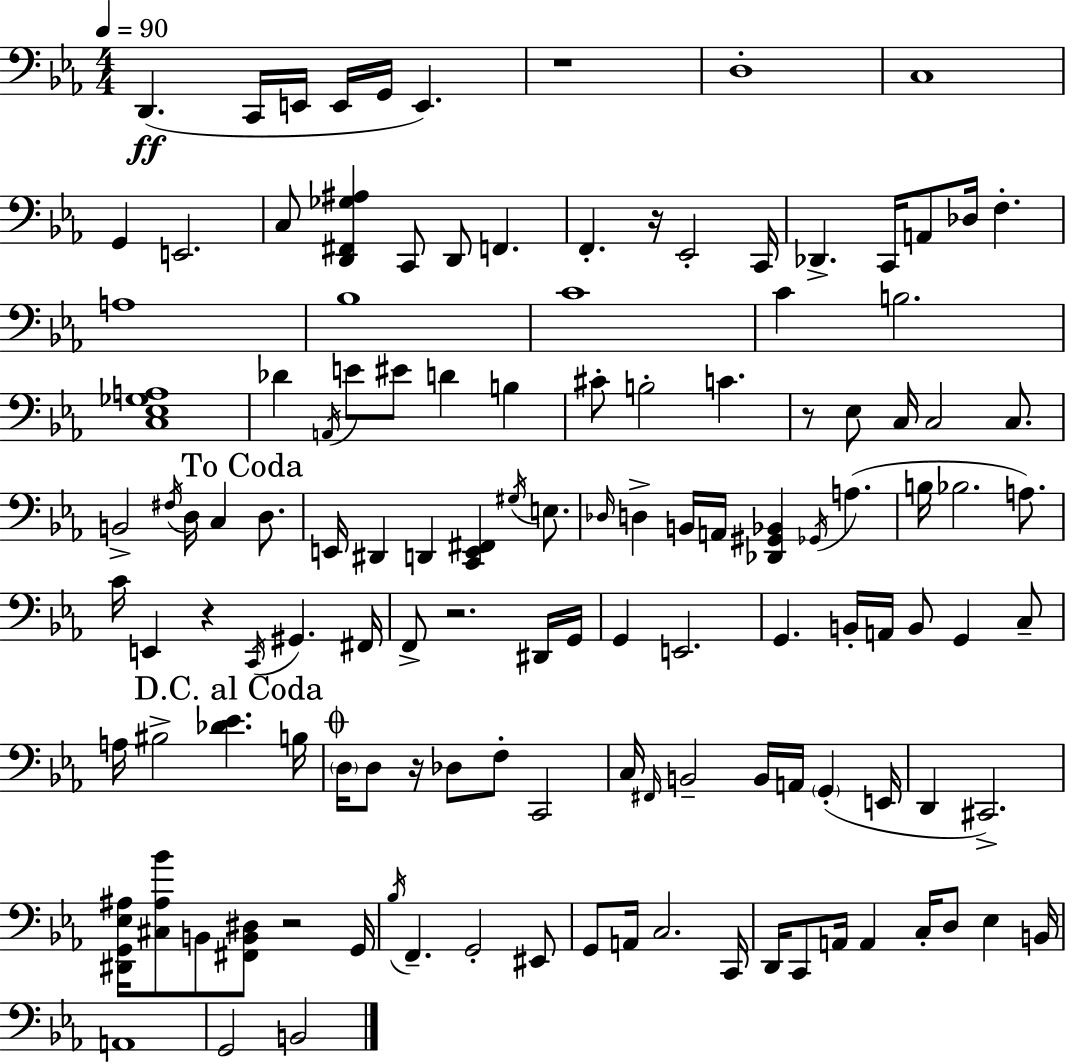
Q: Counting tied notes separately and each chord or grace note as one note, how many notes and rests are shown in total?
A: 128